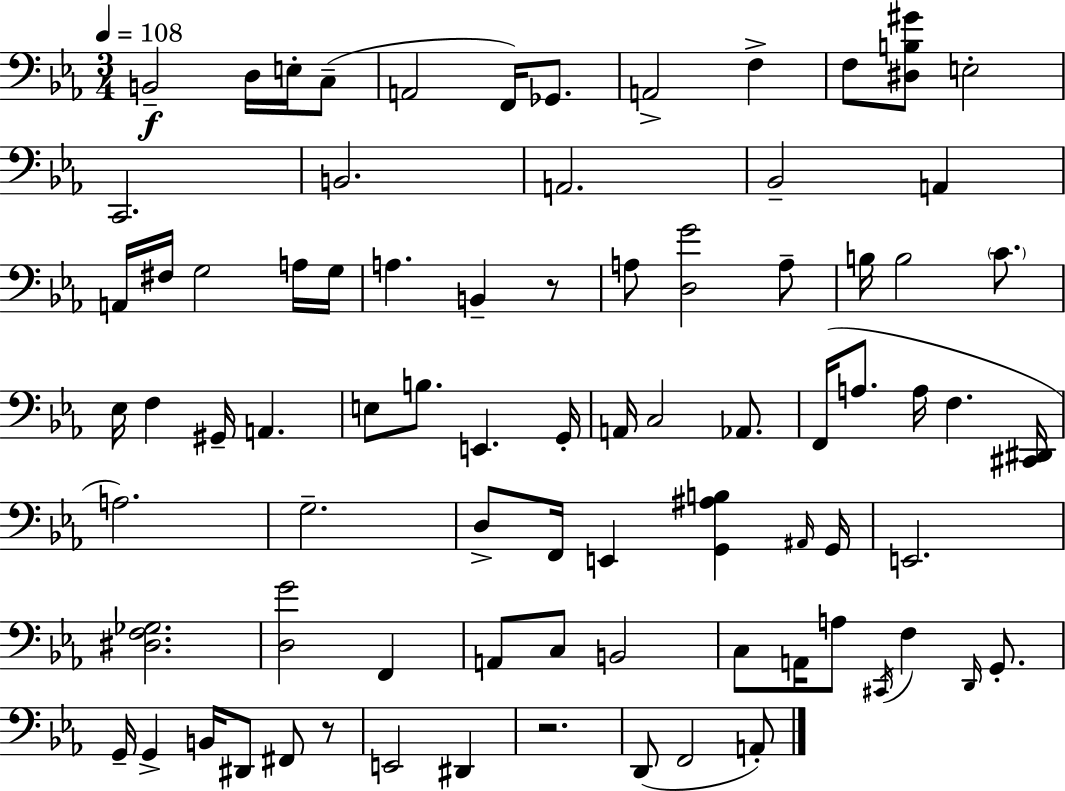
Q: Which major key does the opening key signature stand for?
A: Eb major